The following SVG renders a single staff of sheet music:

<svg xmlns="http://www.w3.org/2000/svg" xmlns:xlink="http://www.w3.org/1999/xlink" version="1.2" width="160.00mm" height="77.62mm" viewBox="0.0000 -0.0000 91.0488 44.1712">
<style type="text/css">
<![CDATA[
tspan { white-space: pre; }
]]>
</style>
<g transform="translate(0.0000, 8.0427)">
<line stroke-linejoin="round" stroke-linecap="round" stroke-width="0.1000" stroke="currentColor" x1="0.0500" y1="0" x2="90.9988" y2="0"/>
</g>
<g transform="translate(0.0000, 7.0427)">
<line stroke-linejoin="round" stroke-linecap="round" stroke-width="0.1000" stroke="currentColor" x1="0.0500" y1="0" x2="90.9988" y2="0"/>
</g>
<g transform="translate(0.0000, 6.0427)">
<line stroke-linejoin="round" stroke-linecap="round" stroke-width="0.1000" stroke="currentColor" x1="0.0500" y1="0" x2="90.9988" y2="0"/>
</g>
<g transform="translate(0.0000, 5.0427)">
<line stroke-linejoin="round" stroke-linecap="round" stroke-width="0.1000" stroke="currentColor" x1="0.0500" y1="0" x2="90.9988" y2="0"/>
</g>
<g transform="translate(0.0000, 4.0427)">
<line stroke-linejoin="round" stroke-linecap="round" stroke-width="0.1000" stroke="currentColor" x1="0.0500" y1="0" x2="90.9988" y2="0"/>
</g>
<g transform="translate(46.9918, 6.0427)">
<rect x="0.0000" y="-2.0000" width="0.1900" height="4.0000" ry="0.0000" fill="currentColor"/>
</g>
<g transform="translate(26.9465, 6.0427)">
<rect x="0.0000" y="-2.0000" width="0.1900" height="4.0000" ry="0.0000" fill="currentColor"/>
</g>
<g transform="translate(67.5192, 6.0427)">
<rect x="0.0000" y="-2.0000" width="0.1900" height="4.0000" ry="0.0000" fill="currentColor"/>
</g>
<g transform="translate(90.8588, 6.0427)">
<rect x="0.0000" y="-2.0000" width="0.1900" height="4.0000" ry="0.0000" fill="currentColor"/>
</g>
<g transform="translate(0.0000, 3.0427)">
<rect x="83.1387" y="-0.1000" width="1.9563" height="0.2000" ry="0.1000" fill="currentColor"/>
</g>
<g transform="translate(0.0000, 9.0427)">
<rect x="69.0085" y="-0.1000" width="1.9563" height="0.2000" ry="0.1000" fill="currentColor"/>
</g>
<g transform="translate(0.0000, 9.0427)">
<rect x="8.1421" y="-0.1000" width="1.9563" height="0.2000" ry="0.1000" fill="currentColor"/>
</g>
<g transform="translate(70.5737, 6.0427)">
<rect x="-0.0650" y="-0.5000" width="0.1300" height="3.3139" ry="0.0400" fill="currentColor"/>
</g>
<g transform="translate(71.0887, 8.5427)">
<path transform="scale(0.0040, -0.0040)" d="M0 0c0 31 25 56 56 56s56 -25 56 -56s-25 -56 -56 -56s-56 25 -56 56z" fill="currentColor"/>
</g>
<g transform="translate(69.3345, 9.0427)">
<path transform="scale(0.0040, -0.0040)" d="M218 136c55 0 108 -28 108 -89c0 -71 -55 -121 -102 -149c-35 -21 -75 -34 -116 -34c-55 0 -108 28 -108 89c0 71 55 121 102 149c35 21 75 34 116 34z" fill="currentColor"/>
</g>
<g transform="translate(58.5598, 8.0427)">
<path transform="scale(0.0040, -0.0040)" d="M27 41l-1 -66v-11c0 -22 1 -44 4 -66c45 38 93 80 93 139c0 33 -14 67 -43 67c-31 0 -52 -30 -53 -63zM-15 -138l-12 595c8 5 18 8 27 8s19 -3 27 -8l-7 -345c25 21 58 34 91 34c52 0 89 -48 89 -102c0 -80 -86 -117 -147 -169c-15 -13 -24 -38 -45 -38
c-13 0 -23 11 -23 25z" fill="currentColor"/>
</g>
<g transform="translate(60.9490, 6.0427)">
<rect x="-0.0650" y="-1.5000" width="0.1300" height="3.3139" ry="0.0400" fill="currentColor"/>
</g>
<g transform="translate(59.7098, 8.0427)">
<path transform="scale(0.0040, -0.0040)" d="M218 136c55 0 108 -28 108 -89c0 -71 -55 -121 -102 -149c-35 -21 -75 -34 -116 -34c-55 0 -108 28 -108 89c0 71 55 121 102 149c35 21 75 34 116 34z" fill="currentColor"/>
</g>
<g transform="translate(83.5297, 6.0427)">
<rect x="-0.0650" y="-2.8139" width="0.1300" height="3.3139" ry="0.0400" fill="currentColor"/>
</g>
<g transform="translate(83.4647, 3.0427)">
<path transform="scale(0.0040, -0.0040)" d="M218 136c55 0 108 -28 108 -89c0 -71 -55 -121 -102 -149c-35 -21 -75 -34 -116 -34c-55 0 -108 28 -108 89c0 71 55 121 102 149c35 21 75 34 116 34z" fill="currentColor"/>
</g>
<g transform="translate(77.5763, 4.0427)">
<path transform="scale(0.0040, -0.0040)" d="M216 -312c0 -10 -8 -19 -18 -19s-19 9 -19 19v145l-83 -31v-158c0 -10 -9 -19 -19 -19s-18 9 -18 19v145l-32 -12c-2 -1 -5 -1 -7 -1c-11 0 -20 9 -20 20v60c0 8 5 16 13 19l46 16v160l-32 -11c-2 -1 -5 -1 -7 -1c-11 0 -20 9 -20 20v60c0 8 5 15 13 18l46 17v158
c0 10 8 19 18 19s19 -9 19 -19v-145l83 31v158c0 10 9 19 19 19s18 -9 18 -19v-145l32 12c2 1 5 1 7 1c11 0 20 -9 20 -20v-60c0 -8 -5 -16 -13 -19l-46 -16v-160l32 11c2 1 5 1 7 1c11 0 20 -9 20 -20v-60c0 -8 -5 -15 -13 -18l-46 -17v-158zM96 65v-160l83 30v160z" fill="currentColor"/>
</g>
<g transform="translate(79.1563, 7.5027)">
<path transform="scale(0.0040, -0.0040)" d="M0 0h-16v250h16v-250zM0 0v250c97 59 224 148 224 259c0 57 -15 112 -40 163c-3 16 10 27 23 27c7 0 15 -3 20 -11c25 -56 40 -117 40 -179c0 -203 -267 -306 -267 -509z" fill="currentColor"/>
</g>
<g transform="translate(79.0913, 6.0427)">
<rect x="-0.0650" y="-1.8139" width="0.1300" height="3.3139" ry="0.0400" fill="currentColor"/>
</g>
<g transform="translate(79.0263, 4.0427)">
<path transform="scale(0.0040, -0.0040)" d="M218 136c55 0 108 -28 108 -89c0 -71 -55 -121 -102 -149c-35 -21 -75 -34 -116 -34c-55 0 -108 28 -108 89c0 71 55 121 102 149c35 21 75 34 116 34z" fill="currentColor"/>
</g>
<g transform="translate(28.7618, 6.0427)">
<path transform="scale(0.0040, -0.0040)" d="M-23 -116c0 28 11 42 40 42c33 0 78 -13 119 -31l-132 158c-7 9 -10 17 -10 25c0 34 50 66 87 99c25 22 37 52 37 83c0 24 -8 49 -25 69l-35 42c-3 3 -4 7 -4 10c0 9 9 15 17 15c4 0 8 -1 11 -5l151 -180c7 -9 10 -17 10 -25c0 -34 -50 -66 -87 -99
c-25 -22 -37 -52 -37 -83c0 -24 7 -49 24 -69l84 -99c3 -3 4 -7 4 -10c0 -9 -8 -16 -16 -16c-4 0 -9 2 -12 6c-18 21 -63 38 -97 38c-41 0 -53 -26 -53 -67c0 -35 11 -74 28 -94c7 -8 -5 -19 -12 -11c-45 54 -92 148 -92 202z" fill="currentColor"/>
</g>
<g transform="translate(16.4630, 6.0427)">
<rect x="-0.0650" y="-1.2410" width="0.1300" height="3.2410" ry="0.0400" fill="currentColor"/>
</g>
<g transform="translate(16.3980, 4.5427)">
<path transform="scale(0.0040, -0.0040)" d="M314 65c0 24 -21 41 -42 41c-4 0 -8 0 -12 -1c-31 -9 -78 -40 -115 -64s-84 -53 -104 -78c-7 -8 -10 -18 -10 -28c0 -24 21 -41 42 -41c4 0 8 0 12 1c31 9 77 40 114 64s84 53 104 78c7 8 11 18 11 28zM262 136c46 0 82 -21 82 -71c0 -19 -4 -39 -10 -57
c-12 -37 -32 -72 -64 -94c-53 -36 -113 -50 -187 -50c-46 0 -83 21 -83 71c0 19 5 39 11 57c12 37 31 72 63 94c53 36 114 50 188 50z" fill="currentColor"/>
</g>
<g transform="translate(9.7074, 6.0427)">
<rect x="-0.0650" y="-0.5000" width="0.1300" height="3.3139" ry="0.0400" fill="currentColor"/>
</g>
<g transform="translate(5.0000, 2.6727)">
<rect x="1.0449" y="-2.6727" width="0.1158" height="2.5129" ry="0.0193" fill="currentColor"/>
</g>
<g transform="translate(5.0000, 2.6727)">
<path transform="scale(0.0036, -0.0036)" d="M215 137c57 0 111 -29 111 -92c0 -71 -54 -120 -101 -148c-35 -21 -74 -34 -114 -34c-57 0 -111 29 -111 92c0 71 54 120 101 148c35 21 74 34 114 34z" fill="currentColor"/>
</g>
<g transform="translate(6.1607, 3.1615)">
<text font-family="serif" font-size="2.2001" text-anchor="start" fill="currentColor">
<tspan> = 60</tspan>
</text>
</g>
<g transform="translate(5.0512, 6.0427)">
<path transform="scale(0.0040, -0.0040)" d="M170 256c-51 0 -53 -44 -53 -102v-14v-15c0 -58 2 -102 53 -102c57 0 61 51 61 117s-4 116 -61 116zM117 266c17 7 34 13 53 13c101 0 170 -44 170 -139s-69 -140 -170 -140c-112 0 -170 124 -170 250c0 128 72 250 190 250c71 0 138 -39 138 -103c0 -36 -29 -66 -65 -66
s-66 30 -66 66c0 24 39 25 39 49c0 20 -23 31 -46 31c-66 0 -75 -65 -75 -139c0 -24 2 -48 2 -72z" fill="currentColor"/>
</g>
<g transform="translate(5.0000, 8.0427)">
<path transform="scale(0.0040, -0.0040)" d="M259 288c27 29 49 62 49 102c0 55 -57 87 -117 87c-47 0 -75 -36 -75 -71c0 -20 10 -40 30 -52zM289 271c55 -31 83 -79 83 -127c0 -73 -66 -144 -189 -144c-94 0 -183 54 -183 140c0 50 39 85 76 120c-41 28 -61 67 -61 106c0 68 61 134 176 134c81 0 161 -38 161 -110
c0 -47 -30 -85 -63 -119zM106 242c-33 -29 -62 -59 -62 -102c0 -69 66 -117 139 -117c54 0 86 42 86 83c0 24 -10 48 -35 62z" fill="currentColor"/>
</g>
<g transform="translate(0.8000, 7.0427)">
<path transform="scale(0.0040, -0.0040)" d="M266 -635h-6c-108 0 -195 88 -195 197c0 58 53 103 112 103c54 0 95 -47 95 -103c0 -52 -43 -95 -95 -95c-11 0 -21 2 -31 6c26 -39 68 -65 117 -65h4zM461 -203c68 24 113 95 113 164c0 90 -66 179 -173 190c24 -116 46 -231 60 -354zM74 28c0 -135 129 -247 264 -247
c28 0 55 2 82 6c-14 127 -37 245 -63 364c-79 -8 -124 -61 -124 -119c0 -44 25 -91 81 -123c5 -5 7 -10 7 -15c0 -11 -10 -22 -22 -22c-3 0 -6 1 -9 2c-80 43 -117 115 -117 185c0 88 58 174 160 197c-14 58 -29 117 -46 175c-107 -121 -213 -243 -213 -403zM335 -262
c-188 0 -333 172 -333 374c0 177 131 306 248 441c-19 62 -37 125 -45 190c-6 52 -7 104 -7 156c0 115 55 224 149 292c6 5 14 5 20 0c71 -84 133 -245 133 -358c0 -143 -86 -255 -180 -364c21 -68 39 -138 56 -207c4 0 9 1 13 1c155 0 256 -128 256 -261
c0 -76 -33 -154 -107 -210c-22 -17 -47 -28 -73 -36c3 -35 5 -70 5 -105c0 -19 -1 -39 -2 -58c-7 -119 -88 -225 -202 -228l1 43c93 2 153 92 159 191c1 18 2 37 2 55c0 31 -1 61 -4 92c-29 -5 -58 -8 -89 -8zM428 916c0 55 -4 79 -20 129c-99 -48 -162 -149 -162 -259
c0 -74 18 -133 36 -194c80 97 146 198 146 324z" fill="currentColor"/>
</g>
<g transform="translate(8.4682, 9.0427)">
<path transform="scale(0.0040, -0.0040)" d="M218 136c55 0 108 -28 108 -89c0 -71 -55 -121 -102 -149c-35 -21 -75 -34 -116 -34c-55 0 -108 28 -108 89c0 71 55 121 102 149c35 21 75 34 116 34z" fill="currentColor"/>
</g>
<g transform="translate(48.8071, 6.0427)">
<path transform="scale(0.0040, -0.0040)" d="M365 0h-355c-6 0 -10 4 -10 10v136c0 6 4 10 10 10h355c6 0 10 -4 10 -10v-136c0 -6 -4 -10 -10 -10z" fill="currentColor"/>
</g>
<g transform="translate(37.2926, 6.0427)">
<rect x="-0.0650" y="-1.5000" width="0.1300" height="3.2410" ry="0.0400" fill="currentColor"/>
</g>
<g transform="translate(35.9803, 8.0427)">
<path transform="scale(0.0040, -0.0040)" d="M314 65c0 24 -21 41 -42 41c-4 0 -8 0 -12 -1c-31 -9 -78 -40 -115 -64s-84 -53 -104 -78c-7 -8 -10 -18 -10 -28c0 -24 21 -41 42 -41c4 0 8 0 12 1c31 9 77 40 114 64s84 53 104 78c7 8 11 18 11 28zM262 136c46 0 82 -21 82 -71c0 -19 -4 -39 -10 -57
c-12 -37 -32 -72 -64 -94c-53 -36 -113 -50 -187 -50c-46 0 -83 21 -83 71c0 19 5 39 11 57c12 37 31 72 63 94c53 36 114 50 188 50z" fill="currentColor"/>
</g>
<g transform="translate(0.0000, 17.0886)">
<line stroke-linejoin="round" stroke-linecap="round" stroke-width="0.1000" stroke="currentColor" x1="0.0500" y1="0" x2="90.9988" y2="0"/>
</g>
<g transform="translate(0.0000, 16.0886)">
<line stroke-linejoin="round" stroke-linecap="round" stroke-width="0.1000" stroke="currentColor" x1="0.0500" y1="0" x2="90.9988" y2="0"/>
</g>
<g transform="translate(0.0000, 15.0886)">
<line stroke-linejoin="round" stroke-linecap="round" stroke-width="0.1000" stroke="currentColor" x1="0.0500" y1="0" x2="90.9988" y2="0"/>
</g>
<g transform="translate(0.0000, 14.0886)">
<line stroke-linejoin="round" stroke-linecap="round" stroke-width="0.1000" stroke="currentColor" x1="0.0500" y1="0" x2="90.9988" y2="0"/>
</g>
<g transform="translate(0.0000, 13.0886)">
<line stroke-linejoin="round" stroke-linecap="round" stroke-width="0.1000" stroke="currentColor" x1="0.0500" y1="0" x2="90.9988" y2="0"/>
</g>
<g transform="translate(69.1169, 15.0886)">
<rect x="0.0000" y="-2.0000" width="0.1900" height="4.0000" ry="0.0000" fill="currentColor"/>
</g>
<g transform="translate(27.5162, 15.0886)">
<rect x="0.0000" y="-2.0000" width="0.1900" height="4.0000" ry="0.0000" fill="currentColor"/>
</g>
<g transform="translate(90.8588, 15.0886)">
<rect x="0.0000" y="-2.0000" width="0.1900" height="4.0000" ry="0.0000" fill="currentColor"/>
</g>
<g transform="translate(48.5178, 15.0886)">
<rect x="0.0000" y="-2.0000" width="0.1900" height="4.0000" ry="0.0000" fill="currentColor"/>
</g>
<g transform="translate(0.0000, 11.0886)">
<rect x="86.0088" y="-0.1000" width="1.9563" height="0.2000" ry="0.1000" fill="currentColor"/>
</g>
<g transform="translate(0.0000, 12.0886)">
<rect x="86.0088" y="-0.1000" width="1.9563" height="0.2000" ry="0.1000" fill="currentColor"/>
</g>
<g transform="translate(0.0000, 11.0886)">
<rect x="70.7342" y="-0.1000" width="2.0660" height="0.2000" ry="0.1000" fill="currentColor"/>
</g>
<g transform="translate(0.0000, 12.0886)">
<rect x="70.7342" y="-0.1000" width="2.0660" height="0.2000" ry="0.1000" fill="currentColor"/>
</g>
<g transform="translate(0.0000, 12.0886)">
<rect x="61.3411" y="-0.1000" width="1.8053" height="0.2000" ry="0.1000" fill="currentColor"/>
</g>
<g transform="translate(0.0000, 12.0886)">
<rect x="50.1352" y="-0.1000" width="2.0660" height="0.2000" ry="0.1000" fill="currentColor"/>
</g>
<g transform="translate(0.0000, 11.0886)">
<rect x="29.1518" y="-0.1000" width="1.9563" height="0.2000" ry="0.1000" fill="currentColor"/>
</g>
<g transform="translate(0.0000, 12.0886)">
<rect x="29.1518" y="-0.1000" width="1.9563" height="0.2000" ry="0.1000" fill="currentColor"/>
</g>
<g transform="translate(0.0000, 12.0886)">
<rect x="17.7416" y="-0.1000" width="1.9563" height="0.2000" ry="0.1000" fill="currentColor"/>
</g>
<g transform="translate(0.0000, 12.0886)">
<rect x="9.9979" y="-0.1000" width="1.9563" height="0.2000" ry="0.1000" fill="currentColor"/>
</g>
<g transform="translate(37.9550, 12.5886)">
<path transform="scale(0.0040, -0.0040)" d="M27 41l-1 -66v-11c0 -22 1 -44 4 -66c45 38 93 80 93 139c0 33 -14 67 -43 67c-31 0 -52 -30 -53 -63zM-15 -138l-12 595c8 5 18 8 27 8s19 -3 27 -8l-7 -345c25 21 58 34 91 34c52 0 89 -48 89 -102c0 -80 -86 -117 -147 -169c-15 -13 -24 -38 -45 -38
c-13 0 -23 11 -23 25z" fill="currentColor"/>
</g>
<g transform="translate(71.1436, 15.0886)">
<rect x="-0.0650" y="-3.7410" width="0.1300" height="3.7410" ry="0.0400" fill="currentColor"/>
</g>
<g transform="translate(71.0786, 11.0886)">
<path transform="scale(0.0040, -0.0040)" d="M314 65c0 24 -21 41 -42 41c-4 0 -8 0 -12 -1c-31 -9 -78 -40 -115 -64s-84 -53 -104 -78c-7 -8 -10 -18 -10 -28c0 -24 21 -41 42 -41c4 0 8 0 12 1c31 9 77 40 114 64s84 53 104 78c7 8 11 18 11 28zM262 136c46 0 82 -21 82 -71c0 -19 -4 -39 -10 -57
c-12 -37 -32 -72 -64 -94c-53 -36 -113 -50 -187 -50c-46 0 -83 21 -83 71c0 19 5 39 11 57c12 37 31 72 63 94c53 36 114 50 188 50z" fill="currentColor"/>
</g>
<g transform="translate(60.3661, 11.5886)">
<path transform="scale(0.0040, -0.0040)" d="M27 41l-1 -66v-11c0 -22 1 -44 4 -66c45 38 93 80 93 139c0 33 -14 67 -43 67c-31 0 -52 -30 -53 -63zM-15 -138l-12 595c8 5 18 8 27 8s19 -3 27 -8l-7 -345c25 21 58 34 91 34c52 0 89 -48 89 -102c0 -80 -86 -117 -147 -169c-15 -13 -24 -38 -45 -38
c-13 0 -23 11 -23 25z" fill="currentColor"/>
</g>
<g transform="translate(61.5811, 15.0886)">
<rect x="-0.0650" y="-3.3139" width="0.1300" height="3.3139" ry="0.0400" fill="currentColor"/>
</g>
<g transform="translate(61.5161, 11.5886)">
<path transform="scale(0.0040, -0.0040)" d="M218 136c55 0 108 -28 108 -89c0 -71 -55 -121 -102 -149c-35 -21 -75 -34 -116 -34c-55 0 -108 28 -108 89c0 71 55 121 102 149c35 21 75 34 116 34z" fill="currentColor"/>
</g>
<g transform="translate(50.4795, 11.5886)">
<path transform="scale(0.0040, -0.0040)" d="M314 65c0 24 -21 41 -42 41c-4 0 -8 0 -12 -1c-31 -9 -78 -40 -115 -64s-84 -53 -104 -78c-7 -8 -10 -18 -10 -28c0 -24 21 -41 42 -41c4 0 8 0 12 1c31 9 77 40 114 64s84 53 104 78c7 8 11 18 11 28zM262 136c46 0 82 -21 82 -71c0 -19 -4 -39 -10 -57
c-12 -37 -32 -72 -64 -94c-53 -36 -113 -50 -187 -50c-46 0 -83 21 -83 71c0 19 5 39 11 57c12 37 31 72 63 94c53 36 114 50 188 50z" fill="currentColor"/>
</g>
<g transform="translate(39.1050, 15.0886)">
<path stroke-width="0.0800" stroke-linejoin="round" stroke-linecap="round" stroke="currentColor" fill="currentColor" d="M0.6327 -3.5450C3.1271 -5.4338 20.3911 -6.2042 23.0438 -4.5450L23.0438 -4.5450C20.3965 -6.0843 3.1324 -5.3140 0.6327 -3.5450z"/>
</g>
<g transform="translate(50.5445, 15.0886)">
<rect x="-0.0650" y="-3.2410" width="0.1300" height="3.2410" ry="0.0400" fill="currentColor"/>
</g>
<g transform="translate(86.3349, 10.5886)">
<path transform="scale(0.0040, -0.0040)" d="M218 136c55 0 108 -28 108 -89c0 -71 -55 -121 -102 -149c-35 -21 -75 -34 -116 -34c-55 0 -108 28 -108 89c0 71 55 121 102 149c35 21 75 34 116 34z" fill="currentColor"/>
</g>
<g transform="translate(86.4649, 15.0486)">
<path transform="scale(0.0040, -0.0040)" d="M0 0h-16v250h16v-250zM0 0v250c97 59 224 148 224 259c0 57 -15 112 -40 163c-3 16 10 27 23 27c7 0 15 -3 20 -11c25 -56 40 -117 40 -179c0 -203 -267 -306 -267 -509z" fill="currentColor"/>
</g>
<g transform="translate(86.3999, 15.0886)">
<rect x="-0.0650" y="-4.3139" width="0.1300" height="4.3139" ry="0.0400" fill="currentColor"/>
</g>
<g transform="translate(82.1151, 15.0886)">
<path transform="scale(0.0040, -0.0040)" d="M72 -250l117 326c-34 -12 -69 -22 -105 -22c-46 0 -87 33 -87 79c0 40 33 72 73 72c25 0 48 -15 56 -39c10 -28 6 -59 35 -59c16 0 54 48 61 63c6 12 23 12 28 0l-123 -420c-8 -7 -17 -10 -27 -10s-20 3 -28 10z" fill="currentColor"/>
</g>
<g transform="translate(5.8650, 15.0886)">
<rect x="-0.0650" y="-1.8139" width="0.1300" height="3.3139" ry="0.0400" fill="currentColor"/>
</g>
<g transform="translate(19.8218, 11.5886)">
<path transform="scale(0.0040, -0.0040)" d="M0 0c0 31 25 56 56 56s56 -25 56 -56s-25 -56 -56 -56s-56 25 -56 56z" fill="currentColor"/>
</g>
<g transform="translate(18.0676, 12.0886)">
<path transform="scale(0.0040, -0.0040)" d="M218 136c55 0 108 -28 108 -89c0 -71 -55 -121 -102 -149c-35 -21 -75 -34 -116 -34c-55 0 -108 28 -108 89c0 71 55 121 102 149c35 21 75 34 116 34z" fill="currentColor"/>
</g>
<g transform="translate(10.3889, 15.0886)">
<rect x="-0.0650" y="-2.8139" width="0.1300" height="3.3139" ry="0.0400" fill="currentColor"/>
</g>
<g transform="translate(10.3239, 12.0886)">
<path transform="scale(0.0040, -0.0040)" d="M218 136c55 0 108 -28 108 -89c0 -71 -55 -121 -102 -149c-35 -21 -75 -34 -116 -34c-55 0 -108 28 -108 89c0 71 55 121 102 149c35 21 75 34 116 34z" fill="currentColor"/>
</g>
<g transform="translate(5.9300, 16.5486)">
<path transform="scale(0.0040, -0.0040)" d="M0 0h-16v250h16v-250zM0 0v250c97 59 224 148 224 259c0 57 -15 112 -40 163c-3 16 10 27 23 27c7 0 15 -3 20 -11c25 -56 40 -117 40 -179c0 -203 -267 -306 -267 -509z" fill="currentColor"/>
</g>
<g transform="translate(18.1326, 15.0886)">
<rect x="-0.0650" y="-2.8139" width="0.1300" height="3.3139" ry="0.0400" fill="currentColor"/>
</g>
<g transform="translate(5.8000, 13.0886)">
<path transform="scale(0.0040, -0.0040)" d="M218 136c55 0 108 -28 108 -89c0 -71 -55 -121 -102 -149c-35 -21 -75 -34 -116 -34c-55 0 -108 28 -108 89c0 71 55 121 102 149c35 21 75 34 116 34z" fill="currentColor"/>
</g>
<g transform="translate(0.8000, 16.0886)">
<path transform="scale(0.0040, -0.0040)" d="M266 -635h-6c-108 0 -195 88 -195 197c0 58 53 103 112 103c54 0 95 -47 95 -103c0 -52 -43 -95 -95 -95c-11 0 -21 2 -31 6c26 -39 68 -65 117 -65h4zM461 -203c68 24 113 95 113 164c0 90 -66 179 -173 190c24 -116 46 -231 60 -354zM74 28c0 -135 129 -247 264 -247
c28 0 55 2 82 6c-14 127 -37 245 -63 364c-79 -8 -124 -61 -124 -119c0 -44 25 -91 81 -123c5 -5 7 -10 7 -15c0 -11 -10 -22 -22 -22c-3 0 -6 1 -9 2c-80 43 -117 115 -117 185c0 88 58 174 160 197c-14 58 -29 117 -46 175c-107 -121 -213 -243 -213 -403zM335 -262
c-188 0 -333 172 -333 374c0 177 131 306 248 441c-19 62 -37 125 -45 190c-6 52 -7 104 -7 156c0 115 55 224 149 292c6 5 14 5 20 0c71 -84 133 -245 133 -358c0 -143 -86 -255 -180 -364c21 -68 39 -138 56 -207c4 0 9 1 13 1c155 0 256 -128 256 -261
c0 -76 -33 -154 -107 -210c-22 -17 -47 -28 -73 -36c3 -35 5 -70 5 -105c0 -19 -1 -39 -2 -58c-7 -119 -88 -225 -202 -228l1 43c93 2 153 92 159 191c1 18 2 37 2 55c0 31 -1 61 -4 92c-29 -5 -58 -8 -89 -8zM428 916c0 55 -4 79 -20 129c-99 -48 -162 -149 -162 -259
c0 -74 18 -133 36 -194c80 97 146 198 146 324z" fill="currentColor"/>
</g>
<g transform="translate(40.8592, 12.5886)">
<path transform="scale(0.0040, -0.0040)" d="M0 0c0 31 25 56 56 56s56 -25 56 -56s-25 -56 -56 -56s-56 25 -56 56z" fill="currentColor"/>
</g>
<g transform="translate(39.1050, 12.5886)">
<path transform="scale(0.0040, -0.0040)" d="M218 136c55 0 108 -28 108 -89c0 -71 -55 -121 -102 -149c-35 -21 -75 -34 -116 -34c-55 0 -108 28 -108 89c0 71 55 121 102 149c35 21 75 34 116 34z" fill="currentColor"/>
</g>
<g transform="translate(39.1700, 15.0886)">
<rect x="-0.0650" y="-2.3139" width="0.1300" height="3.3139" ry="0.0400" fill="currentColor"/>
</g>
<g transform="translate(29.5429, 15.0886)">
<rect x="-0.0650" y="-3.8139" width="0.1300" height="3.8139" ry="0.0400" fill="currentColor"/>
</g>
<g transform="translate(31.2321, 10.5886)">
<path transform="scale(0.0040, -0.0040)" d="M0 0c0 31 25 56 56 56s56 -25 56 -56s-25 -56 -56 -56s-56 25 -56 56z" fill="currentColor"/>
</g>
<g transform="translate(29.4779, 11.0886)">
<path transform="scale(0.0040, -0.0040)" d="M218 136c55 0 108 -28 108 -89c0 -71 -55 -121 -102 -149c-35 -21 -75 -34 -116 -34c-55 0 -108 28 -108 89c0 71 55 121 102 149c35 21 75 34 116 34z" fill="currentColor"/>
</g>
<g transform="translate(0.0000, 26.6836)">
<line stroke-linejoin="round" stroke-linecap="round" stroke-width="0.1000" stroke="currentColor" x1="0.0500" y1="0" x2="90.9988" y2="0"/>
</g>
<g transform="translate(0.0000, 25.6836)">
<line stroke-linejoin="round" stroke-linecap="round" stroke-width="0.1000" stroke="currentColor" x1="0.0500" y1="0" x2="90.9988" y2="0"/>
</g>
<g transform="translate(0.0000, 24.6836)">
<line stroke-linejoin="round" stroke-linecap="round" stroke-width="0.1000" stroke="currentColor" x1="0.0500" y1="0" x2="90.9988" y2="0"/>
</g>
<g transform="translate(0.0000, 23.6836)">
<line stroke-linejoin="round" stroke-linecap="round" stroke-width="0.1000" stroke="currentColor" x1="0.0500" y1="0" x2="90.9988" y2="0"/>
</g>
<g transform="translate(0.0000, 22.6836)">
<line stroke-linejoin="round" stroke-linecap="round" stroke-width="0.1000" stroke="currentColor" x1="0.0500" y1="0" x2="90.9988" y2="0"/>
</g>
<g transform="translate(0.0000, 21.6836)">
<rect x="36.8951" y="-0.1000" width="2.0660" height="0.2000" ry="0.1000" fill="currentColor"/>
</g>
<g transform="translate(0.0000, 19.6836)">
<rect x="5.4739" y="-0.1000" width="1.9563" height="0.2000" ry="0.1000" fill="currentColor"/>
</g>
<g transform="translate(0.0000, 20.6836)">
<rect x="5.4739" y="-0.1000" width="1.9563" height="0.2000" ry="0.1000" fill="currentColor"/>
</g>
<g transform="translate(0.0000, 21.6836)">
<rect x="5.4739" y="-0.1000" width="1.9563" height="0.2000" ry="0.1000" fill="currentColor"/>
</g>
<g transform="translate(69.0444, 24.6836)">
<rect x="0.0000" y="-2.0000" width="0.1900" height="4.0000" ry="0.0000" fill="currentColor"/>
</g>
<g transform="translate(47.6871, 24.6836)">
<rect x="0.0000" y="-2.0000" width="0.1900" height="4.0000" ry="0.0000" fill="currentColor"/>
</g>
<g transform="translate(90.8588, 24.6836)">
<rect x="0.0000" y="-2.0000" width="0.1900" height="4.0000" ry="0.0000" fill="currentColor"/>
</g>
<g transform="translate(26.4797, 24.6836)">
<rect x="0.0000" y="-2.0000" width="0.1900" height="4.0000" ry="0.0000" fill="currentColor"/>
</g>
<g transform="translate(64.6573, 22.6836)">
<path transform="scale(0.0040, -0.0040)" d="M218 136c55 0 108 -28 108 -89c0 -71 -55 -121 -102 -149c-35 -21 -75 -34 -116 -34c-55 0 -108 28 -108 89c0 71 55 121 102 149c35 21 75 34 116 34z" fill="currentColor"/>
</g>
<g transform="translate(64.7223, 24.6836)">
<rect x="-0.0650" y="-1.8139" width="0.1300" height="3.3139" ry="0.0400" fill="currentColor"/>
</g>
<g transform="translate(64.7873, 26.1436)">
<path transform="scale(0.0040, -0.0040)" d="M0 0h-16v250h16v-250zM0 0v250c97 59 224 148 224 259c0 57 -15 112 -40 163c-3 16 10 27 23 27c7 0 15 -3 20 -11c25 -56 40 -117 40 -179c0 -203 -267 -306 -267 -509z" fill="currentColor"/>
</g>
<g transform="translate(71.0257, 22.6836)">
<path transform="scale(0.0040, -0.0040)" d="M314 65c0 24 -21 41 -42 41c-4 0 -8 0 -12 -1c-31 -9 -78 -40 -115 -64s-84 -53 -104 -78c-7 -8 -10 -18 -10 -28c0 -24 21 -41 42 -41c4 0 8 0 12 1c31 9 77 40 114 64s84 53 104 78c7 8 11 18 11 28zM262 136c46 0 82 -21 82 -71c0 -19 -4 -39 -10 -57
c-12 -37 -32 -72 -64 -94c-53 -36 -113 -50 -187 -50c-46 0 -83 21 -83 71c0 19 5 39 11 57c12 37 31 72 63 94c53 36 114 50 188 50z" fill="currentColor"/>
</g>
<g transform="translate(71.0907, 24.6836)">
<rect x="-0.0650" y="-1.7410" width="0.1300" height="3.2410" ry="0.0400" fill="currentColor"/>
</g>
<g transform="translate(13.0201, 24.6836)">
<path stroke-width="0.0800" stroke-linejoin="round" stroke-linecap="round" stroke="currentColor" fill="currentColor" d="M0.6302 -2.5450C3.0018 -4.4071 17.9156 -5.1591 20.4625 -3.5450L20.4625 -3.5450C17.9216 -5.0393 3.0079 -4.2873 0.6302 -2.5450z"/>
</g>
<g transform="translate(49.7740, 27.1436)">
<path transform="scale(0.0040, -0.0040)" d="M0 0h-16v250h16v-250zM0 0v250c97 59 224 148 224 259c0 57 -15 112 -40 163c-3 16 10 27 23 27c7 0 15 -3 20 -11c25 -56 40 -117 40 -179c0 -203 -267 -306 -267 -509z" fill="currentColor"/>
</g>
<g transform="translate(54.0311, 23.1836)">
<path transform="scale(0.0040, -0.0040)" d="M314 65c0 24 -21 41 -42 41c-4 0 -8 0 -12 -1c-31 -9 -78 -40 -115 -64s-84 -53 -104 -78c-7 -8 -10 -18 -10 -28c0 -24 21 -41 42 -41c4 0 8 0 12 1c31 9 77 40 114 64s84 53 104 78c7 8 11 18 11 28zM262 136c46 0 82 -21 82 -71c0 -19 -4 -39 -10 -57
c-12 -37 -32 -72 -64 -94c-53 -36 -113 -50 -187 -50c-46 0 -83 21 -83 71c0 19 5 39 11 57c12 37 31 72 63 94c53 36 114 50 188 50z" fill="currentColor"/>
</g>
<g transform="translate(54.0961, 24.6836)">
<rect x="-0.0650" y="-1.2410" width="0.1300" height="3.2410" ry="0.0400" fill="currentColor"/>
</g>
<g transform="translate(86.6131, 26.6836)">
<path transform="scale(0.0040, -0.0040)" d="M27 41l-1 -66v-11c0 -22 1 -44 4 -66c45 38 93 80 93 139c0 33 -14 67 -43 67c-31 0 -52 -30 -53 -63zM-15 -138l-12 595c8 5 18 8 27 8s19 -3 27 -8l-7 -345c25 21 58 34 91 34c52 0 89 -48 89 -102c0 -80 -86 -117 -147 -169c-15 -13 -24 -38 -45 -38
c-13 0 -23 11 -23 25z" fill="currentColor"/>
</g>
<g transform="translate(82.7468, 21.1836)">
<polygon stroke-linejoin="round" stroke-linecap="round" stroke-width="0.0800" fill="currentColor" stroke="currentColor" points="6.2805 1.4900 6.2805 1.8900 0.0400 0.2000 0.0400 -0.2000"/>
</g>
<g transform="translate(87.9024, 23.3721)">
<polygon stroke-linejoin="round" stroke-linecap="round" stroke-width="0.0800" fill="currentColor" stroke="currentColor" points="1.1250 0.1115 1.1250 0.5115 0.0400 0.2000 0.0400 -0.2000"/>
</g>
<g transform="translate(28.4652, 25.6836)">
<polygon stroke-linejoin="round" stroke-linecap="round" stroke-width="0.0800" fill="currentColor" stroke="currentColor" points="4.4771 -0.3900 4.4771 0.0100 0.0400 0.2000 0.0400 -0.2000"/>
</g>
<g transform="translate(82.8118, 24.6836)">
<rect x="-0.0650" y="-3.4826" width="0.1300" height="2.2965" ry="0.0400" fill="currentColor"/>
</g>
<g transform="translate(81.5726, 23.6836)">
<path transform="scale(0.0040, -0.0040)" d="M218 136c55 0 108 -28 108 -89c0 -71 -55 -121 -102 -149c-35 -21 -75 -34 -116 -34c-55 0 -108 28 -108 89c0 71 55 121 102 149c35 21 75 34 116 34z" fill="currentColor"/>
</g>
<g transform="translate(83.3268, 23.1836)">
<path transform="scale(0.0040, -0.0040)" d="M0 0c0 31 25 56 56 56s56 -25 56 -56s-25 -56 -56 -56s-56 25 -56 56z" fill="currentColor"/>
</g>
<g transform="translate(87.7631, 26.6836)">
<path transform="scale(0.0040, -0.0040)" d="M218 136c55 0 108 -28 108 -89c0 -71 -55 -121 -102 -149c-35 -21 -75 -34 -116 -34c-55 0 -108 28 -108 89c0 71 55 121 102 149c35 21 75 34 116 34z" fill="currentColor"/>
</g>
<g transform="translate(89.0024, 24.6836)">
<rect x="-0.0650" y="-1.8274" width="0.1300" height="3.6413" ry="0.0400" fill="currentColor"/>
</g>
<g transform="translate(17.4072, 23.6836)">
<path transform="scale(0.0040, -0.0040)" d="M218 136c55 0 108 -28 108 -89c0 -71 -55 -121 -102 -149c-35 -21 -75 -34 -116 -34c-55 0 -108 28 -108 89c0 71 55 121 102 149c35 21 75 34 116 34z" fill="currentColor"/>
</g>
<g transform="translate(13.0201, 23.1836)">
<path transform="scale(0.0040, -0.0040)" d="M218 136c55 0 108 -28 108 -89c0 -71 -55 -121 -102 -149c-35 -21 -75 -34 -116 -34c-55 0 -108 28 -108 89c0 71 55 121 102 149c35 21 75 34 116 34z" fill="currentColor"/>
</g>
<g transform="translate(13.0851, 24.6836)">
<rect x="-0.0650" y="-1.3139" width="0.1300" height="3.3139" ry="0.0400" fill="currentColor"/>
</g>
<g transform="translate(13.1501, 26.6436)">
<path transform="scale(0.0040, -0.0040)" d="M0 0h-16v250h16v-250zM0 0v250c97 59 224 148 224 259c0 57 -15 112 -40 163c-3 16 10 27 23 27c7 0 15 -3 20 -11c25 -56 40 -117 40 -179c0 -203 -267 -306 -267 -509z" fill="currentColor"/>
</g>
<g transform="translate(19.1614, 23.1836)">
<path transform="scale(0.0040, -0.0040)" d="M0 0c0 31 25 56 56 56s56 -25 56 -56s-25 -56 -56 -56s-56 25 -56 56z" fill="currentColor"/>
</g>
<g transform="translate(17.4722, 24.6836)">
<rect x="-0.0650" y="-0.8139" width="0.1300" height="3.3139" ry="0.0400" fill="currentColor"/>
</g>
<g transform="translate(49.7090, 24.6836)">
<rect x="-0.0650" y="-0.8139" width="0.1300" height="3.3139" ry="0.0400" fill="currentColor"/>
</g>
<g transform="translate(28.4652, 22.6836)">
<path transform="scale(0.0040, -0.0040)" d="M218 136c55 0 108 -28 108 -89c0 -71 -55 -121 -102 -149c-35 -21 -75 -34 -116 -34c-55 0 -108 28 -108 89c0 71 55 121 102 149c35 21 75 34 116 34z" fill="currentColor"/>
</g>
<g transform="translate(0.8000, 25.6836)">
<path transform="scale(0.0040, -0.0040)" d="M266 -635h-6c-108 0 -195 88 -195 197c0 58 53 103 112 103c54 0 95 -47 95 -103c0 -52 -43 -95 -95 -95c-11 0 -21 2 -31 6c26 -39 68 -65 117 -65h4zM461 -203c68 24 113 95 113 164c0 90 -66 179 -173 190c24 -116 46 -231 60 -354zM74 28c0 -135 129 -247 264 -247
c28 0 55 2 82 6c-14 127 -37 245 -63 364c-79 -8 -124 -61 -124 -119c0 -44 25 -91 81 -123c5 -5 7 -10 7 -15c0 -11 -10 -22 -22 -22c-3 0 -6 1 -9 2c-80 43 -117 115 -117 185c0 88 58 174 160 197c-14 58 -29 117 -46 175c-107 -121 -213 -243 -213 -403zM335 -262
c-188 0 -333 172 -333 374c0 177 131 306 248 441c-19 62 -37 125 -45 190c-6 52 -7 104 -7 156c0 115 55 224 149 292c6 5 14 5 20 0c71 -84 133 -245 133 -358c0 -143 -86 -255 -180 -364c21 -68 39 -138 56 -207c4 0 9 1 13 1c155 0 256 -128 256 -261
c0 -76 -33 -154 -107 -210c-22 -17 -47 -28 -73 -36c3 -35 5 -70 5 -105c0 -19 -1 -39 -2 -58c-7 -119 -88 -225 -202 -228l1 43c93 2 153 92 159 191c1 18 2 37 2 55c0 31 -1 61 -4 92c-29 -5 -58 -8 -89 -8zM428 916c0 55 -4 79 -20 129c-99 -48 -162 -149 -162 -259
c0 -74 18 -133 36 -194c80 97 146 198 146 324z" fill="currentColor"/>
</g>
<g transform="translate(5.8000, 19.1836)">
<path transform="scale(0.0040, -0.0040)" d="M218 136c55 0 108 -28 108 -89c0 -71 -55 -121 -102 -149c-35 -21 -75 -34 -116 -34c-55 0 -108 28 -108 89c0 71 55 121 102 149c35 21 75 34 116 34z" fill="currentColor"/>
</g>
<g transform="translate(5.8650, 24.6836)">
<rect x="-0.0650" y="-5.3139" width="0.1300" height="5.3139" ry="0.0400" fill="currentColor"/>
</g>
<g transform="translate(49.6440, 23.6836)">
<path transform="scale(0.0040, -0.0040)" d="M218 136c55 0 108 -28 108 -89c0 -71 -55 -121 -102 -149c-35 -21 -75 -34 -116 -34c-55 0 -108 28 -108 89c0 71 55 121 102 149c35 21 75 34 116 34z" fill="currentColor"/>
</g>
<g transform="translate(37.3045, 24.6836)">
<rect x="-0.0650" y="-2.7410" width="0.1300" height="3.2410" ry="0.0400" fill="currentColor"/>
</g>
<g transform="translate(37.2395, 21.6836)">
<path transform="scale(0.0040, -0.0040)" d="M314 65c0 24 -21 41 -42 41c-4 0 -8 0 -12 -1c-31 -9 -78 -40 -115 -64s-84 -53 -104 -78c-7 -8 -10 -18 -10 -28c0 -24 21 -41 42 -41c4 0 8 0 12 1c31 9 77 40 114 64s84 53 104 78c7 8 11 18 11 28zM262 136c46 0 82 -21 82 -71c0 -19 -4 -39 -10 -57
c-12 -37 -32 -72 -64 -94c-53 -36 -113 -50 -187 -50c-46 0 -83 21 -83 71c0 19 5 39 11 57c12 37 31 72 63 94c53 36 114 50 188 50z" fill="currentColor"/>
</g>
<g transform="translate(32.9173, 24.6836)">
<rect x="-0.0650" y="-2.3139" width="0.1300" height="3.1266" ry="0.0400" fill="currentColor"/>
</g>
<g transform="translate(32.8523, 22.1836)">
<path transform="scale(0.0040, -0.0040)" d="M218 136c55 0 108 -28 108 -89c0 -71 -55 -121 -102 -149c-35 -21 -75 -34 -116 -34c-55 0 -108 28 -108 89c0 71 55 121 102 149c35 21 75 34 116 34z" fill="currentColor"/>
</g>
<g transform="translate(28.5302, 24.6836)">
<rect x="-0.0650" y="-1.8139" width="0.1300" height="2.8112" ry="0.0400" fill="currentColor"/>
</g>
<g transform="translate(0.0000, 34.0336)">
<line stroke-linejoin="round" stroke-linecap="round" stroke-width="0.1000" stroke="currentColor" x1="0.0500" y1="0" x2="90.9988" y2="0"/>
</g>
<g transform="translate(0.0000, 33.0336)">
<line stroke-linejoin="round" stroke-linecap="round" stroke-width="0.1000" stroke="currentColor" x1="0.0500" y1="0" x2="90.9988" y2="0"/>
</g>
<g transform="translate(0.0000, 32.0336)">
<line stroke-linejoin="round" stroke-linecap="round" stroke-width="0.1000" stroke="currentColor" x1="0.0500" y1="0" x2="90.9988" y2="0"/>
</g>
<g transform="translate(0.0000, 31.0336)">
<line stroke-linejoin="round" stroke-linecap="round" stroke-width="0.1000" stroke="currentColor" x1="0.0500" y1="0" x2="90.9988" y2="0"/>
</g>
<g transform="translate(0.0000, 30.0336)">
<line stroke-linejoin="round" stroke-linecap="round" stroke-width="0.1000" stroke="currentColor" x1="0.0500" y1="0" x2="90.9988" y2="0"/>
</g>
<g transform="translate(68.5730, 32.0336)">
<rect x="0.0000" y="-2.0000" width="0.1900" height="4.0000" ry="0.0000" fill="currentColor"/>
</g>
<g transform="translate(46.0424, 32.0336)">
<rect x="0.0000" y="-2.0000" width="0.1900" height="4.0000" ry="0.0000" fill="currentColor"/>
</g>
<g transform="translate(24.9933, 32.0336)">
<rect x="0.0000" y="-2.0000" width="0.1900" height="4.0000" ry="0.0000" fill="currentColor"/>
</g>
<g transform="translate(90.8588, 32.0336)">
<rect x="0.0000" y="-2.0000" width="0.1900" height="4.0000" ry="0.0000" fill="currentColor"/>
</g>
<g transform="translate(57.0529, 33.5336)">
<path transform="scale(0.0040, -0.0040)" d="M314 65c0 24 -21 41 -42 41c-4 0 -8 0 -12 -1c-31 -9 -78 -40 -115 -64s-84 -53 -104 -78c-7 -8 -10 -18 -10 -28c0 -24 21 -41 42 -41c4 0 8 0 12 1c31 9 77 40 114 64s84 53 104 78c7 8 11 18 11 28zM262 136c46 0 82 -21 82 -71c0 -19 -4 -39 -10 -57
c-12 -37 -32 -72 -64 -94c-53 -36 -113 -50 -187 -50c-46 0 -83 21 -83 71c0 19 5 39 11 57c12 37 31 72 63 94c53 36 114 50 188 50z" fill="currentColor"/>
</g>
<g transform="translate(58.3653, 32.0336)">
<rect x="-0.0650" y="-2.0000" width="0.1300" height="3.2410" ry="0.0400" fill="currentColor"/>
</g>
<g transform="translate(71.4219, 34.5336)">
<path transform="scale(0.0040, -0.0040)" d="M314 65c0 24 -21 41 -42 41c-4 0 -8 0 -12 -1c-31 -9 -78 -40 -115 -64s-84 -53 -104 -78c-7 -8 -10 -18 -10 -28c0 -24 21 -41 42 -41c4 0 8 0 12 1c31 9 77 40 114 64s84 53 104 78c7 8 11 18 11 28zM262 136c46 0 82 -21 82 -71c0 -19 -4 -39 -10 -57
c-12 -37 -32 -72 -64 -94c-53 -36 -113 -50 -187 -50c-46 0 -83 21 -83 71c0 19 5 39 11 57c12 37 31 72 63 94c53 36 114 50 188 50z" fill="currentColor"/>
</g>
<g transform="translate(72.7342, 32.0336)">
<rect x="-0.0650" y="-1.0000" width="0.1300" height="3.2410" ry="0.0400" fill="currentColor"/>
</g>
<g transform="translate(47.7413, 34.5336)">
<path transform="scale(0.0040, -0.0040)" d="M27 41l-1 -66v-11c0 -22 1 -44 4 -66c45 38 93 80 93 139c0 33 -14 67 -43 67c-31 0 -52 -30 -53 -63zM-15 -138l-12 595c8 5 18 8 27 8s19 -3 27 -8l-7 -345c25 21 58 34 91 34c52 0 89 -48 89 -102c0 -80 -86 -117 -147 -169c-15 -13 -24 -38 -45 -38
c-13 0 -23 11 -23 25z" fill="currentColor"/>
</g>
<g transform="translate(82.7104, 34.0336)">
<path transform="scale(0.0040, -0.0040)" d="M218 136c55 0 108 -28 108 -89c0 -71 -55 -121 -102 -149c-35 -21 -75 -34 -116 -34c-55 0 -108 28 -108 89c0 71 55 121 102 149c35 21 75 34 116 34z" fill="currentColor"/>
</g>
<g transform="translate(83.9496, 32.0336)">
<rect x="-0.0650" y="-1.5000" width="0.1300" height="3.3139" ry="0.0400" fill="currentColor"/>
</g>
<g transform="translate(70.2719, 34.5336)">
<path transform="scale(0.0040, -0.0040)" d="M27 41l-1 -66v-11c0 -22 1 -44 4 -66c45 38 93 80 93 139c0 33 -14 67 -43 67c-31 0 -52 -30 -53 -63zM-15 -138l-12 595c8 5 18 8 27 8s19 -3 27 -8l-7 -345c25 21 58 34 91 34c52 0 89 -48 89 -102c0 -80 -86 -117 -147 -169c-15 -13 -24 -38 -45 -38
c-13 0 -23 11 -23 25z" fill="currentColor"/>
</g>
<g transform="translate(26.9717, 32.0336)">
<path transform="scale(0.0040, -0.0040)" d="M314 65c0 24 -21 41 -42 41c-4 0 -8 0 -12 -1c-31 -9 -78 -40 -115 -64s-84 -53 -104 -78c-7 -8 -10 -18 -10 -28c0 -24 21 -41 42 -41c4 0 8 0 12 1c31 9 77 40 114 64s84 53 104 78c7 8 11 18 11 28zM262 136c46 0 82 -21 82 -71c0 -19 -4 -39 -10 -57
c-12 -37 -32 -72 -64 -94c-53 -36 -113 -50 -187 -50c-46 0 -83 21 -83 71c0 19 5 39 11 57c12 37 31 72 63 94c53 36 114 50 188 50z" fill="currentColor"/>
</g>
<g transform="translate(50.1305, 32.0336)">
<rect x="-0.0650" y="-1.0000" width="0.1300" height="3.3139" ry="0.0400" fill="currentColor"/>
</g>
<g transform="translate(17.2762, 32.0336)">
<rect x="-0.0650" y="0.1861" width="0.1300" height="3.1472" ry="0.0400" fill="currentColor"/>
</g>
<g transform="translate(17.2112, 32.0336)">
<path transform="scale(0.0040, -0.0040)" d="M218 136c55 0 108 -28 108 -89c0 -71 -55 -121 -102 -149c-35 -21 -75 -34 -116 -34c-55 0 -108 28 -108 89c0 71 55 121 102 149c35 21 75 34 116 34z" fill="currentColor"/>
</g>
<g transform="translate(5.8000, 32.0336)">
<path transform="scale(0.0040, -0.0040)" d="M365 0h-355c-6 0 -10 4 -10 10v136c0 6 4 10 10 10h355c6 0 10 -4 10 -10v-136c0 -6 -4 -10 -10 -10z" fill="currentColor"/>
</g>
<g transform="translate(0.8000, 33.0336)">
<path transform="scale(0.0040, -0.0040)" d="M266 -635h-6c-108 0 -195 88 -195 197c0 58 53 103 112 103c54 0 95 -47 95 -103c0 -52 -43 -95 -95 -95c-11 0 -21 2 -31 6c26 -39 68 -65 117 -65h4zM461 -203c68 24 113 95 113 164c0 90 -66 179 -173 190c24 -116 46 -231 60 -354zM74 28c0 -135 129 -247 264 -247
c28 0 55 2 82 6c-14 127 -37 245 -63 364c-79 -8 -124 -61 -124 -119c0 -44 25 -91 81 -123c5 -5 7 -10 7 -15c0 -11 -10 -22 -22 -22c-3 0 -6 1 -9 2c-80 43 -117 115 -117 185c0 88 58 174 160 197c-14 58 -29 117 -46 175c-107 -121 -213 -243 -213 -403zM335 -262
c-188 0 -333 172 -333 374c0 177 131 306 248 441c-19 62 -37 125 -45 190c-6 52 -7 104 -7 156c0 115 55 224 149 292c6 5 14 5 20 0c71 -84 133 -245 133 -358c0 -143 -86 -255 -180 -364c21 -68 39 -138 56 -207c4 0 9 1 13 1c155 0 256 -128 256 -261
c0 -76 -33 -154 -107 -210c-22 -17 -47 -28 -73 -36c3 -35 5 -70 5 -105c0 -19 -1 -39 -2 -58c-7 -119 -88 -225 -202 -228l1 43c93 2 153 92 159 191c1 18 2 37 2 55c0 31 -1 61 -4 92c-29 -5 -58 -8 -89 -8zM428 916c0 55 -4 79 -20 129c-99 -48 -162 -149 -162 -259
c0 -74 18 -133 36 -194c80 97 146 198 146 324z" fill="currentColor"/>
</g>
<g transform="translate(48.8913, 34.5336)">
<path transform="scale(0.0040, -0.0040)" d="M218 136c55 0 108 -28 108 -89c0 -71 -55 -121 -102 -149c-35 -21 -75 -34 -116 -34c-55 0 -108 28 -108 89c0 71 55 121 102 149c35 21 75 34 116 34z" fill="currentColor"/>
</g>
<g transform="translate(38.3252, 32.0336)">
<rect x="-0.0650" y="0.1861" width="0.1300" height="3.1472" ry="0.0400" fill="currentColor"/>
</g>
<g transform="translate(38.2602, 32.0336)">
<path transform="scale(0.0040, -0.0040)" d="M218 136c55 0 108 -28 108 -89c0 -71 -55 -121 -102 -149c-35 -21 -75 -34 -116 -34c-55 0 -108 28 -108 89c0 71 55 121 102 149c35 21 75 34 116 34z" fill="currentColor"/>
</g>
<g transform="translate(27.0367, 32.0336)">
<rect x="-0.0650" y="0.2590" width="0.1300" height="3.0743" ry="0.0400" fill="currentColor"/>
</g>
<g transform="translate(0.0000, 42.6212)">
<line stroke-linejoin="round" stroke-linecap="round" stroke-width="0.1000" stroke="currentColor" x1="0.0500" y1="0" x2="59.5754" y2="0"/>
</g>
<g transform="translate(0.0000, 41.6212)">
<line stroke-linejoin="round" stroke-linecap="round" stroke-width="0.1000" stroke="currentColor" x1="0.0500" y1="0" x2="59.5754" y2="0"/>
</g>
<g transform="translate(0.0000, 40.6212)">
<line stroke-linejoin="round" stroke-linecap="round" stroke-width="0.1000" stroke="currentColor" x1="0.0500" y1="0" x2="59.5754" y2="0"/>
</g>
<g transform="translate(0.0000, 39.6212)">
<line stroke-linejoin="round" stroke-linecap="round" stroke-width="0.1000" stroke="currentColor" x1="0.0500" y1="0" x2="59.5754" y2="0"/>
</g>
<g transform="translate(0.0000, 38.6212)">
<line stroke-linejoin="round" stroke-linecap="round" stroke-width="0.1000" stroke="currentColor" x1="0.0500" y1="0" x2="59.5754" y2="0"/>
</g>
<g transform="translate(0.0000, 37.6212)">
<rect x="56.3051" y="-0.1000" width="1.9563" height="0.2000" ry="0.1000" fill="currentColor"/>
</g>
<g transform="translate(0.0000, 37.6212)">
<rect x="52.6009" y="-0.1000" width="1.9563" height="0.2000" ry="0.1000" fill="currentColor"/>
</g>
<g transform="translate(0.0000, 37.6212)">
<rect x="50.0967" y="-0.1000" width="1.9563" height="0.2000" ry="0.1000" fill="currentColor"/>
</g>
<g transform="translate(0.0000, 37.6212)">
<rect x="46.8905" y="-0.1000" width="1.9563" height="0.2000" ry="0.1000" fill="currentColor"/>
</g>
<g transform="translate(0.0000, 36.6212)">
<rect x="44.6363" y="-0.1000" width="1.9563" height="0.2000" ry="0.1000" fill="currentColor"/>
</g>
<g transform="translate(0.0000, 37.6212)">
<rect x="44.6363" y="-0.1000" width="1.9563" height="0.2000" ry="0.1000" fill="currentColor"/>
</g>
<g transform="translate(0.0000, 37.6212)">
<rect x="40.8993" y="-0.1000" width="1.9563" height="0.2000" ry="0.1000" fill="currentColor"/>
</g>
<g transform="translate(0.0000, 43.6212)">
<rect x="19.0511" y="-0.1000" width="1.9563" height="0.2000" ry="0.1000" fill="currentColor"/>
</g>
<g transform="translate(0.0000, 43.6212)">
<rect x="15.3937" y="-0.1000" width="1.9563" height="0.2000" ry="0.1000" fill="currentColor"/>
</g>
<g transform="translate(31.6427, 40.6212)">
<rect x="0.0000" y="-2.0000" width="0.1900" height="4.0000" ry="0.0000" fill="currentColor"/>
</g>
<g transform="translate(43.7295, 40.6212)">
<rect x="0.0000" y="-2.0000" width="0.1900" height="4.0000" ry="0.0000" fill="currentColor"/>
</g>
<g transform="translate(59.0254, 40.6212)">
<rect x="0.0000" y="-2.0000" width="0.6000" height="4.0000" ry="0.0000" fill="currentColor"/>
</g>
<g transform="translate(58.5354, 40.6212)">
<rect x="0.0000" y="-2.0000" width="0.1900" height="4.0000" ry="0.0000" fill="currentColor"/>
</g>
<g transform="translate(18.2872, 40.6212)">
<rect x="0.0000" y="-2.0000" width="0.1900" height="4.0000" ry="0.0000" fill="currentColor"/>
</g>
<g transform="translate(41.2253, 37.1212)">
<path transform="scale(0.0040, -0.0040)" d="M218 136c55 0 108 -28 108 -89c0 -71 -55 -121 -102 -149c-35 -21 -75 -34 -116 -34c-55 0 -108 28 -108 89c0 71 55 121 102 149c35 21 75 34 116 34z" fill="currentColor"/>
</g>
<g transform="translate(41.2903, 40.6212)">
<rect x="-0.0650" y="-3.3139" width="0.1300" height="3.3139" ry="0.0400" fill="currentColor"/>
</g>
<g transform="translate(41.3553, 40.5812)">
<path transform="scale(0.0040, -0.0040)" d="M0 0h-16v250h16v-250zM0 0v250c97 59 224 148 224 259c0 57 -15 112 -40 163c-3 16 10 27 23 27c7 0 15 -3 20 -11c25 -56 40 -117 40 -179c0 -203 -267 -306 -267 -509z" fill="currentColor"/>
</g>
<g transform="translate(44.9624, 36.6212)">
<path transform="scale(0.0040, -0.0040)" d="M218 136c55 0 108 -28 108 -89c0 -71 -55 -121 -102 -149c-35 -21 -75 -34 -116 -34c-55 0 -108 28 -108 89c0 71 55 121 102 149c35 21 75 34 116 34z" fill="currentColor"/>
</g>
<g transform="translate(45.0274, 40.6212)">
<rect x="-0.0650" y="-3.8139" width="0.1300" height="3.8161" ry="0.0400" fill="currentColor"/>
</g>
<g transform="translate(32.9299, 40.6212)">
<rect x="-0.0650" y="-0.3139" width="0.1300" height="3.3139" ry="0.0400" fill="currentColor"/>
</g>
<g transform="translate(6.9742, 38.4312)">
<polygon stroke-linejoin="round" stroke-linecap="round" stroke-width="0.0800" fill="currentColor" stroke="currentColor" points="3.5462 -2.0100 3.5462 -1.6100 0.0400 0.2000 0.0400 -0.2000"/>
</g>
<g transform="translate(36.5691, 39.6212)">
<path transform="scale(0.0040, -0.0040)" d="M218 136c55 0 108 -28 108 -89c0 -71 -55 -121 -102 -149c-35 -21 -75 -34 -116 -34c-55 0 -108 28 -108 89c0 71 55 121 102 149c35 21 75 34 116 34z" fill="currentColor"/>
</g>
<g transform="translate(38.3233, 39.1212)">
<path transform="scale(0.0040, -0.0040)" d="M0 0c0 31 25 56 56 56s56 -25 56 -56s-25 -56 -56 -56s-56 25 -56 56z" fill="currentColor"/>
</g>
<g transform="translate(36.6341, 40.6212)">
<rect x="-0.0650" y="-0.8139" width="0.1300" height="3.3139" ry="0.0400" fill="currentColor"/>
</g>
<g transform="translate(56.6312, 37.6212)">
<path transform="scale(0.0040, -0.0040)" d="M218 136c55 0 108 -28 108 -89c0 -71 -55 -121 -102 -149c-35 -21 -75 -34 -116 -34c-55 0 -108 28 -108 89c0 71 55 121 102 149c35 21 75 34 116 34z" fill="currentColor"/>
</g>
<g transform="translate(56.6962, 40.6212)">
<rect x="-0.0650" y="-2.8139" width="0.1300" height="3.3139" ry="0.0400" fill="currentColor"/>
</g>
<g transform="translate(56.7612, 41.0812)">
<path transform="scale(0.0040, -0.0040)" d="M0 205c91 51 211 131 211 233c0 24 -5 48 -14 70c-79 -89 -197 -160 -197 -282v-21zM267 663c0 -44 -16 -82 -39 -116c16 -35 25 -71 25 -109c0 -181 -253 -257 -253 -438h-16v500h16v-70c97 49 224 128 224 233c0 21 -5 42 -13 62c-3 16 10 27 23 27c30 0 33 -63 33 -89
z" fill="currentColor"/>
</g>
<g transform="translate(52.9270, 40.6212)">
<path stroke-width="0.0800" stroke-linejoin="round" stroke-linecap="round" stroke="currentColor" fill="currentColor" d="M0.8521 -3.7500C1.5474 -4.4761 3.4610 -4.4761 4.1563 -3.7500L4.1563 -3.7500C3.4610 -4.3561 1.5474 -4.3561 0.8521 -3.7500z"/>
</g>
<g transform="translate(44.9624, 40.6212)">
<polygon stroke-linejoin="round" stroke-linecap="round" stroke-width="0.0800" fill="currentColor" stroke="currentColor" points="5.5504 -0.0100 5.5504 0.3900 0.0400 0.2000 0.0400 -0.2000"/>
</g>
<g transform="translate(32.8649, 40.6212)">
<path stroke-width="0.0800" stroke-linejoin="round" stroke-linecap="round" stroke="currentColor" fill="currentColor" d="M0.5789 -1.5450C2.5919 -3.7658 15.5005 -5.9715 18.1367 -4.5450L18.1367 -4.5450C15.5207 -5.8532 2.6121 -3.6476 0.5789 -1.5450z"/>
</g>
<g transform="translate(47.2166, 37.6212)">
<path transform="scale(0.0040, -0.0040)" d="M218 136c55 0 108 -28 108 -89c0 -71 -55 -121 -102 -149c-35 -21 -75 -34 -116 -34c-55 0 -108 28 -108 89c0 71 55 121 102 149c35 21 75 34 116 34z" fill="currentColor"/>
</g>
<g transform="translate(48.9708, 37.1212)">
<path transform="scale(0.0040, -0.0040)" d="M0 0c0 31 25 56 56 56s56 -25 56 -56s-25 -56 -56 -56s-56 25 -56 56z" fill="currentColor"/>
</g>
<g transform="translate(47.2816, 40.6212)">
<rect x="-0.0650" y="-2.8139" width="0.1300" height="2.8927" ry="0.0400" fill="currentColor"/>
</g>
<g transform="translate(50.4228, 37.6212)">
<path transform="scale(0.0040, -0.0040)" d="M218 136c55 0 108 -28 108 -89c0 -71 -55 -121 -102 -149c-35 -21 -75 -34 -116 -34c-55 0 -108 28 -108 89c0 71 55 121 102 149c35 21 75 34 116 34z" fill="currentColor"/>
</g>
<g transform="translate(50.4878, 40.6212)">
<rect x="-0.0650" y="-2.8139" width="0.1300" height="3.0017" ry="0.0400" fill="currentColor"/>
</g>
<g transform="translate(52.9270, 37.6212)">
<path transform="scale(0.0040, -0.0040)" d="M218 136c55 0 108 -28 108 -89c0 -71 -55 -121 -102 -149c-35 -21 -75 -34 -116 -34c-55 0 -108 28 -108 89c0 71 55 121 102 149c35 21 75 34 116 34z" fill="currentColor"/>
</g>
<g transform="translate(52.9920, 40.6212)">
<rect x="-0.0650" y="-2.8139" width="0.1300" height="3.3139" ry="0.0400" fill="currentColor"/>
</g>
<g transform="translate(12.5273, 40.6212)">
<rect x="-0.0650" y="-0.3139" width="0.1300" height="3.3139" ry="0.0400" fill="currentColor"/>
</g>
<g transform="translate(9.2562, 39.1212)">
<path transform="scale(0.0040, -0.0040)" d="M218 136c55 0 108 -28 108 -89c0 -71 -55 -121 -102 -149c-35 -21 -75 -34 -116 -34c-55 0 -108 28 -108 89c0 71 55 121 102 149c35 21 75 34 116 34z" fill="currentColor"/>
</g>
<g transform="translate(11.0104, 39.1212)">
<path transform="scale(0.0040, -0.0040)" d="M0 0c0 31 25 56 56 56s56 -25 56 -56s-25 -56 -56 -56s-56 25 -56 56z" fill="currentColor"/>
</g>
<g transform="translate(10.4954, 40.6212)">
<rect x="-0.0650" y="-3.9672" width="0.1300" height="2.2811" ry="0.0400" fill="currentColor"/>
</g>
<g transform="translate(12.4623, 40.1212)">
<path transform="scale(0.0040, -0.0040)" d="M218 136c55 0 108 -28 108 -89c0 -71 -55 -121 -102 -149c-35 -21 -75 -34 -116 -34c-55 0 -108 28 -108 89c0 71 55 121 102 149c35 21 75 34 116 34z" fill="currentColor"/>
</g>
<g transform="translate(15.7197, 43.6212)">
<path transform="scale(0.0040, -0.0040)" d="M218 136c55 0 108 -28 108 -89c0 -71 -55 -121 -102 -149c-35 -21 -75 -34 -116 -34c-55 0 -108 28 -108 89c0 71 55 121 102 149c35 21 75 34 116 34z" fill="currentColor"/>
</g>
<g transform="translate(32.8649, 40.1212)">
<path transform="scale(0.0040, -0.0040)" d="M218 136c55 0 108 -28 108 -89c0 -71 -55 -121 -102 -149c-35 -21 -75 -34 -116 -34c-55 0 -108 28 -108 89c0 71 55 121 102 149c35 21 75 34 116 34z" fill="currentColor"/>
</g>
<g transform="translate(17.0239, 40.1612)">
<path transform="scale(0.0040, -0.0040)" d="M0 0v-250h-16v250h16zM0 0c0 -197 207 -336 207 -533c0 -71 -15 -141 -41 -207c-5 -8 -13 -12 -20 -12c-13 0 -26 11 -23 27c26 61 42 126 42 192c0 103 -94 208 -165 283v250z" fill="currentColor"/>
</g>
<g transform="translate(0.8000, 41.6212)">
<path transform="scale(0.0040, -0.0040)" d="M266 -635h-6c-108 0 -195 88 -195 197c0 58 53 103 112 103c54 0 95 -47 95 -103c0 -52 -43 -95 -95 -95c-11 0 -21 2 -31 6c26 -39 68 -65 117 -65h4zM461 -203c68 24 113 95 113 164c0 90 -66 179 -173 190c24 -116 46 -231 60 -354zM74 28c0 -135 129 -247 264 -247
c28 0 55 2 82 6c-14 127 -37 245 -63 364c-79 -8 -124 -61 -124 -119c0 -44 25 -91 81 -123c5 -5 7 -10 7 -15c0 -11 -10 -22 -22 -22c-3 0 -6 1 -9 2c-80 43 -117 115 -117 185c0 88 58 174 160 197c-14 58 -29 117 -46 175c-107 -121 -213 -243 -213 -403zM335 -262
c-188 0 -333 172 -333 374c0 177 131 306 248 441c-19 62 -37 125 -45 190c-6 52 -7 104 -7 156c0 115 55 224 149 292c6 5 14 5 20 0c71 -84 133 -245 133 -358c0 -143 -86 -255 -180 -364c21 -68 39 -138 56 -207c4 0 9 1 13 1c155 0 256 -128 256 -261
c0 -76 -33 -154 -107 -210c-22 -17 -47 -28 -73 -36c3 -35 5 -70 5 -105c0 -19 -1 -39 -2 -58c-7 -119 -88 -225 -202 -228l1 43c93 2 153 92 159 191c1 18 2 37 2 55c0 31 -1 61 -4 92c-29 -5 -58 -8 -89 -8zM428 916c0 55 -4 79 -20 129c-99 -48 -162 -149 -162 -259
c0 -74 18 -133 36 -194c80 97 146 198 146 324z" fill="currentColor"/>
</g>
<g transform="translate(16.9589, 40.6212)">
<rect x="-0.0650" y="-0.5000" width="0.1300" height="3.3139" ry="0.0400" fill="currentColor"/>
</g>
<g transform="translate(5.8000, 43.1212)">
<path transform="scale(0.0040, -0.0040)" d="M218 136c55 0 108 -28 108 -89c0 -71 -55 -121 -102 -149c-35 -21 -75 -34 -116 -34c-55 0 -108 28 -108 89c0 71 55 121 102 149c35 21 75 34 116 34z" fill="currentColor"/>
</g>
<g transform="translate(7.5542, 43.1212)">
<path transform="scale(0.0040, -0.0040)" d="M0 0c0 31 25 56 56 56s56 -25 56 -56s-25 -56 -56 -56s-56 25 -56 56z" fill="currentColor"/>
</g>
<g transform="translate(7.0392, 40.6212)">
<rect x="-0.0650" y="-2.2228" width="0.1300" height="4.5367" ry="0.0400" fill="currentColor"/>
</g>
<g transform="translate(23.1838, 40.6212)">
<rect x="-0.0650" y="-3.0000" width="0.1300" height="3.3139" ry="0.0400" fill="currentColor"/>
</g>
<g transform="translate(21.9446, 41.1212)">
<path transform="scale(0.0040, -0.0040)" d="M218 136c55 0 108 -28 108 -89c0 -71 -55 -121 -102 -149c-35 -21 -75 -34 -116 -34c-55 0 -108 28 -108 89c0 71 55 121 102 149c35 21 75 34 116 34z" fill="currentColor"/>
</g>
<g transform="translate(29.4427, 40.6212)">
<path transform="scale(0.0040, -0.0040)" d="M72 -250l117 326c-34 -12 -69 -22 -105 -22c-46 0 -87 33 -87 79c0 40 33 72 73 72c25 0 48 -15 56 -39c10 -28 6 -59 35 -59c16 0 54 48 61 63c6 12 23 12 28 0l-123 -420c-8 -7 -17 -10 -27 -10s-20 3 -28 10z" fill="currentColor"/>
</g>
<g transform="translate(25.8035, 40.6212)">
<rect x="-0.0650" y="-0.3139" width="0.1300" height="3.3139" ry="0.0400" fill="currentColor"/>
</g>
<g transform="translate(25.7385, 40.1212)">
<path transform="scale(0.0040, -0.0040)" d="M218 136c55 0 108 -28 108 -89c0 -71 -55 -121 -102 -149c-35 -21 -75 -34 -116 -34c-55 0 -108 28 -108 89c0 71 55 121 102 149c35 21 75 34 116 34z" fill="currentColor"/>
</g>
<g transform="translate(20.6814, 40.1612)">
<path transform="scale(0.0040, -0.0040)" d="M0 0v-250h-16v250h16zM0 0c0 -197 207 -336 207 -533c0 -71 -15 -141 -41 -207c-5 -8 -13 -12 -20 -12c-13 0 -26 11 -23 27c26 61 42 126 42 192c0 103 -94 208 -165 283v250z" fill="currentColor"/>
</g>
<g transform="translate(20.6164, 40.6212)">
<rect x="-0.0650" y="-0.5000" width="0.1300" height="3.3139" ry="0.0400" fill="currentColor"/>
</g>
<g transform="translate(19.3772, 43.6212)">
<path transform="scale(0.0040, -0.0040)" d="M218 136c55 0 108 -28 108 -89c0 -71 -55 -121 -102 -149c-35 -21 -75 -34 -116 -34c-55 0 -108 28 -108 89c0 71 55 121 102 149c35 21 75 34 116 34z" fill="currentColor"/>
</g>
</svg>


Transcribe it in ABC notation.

X:1
T:
M:6/8
L:1/8
Q:1/4=60
K:C
C2 e4 | z2 E4 | z4 _E2 | C3 ^f a2 |
f a2 a3 | c'3 (_g3 | b4 _b2) | c'4 z d' |
f'2 (e d3 | f g) a4 | d e4 f | f4 d3/2 _E/2 |
z4 B2 | B4 B2 | _D2 F4 | _D4 E2 |
D3/2 e3/2 c2 C | C A2 c2 z | (c2 d3 b | c' a3/2 a) a2- a/2 |]